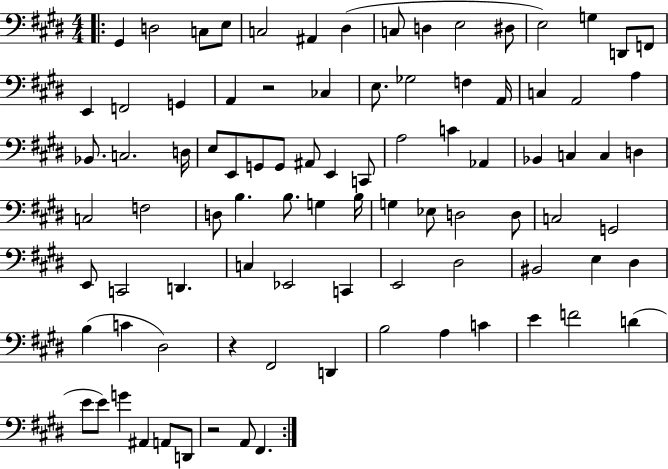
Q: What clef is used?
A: bass